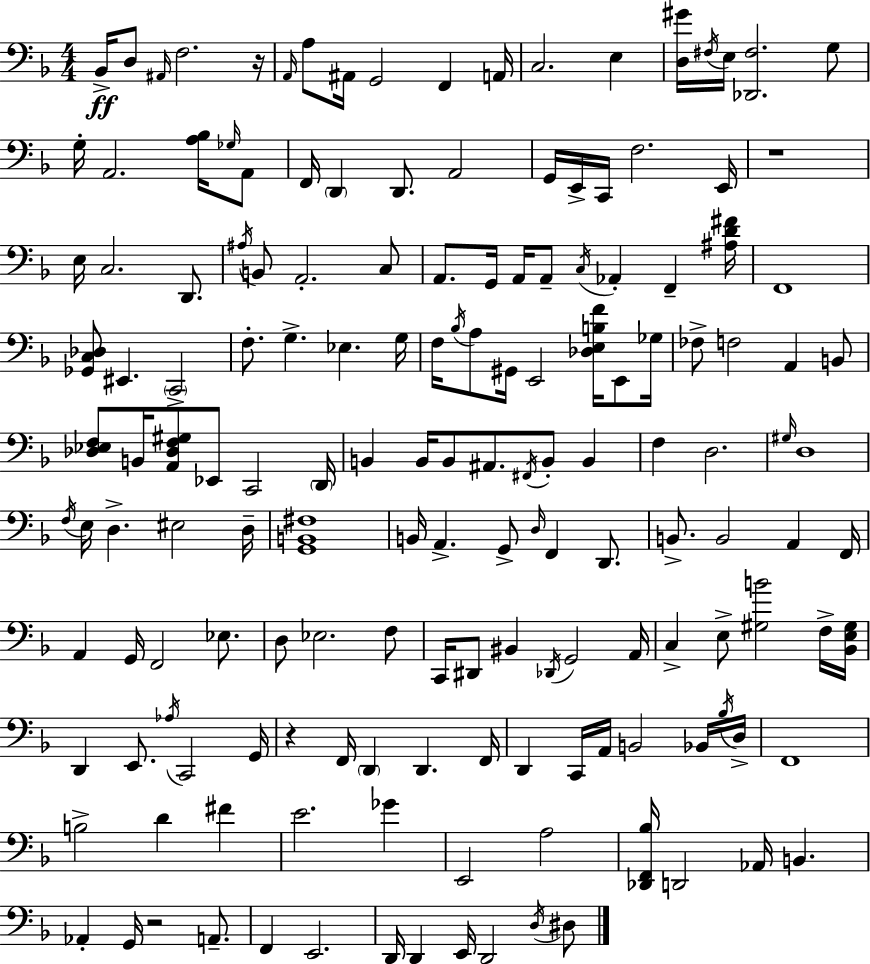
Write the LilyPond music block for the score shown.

{
  \clef bass
  \numericTimeSignature
  \time 4/4
  \key d \minor
  bes,16->\ff d8 \grace { ais,16 } f2. r16 | \grace { a,16 } a8 ais,16 g,2 f,4 a,16 | c2. e4 | <d gis'>16 \acciaccatura { fis16 } e16 <des, fis>2. g8 | \break g16-. a,2. <a bes>16 \grace { ges16 } a,8 | f,16 \parenthesize d,4 d,8. a,2 | g,16 e,16-> c,16 f2. e,16 | r1 | \break e16 c2. d,8. | \acciaccatura { ais16 } b,8 a,2.-. c8 | a,8. g,16 a,16 a,8-- \acciaccatura { c16 } aes,4-. f,4-- <ais d' fis'>16 | f,1 | \break <ges, c des>8 eis,4. \parenthesize c,2-> | f8.-. g4.-> ees4. g16 | f16 \acciaccatura { bes16 } a8 gis,16 e,2 <des e b f'>16 e,8 ges16 | fes8-> f2 a,4 b,8 | \break <des ees f>8 b,16 <a, des f gis>8 ees,8 c,2 \parenthesize d,16 | b,4 b,16 b,8 ais,8. \acciaccatura { fis,16 } b,8-. b,4 | f4 d2. | \grace { gis16 } d1 | \break \acciaccatura { f16 } e16 d4.-> eis2 d16-- | <g, b, fis>1 | b,16 a,4.-> g,8-> \grace { d16 } f,4 d,8. | b,8.-> b,2 a,4 f,16 | \break a,4 g,16 f,2 ees8. | d8 ees2. f8 | c,16 dis,8 bis,4 \acciaccatura { des,16 } g,2 a,16 | c4-> e8-> <gis b'>2 f16-> <bes, e gis>16 | \break d,4 e,8. \acciaccatura { aes16 } c,2 g,16 | r4 f,16 \parenthesize d,4 d,4. f,16 | d,4 c,16 a,16 b,2 bes,16 \acciaccatura { bes16 } d16-> | f,1 | \break b2-> d'4 fis'4 | e'2. ges'4 | e,2 a2 | <des, f, bes>16 d,2 aes,16 b,4. | \break aes,4-. g,16 r2 a,8.-- | f,4 e,2. | d,16 d,4 e,16 d,2 \acciaccatura { d16 } dis8 | \bar "|."
}